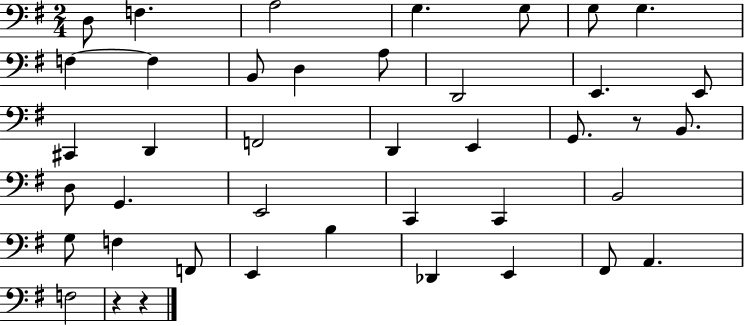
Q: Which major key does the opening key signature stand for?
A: G major